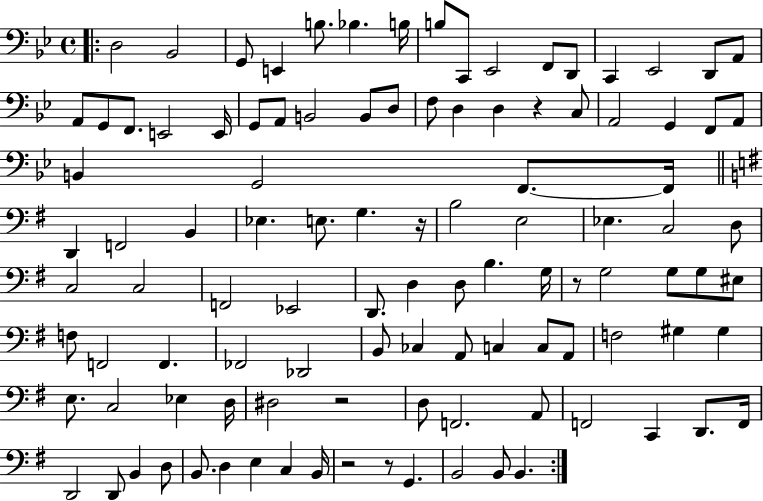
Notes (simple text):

D3/h Bb2/h G2/e E2/q B3/e. Bb3/q. B3/s B3/e C2/e Eb2/h F2/e D2/e C2/q Eb2/h D2/e A2/e A2/e G2/e F2/e. E2/h E2/s G2/e A2/e B2/h B2/e D3/e F3/e D3/q D3/q R/q C3/e A2/h G2/q F2/e A2/e B2/q G2/h F2/e. F2/s D2/q F2/h B2/q Eb3/q. E3/e. G3/q. R/s B3/h E3/h Eb3/q. C3/h D3/e C3/h C3/h F2/h Eb2/h D2/e. D3/q D3/e B3/q. G3/s R/e G3/h G3/e G3/e E#3/e F3/e F2/h F2/q. Fb2/h Db2/h B2/e Cb3/q A2/e C3/q C3/e A2/e F3/h G#3/q G#3/q E3/e. C3/h Eb3/q D3/s D#3/h R/h D3/e F2/h. A2/e F2/h C2/q D2/e. F2/s D2/h D2/e B2/q D3/e B2/e. D3/q E3/q C3/q B2/s R/h R/e G2/q. B2/h B2/e B2/q.